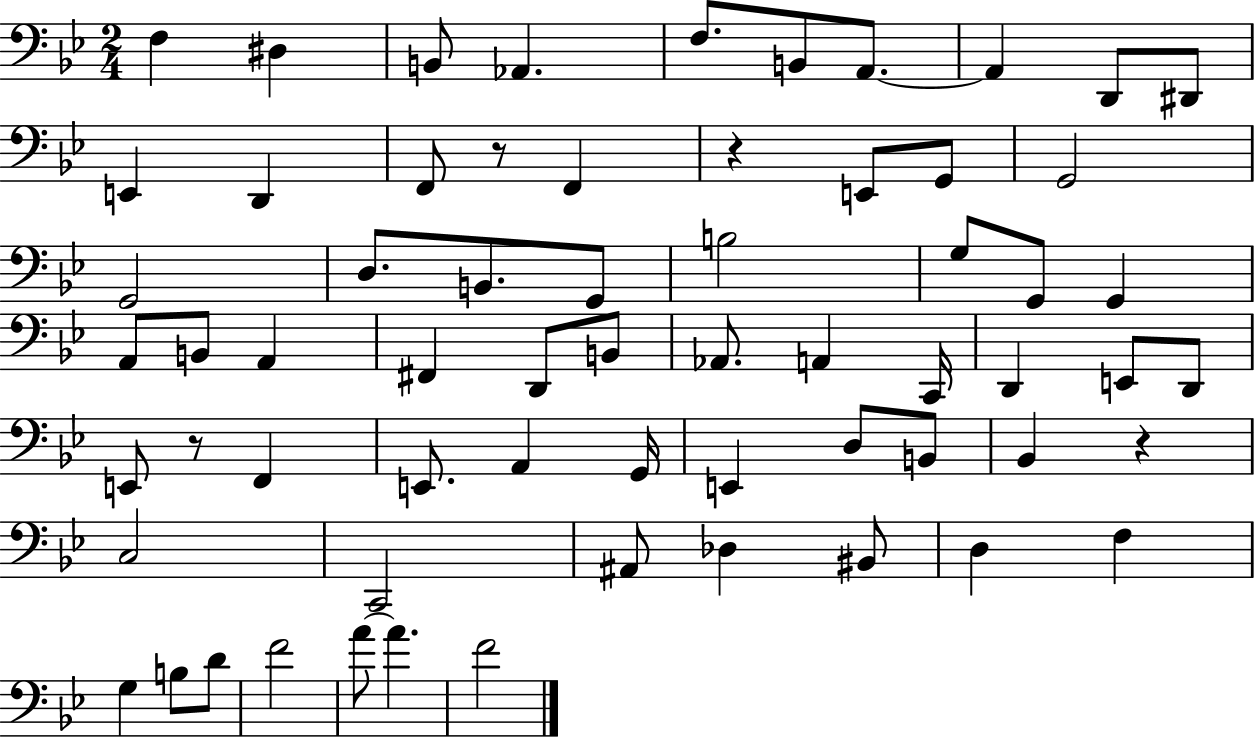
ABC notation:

X:1
T:
M:2/4
L:1/8
K:Bb clef=bass
F,2 ^D,2 | =B,, _A,,3 | F,3/2 =B,, A,,3/2- | A,,2 D,, ^D,, |
=E,,2 D,,2 | F,, z F,,2 | z2 =E,, G,, | G,,4 |
G,,4 | D,3/2 =B,,3/2 G,, | =B,4 | G, G,, G,,2 |
A,, =B,, A,,2 | ^F,,2 D,, =B,, | _A,,3/2 =A,,2 C,,/2 | D,,2 =E,, D,, |
=E,, z F,,2 | =E,,3/2 A,,2 G,,/2 | =E,,2 D, =B,, | B,,2 z2 |
C,4 | C,,4 | ^A,, _D,2 ^B,, | D,2 F,2 |
G,2 =B, D | F4 | A- A3 | F4 |]